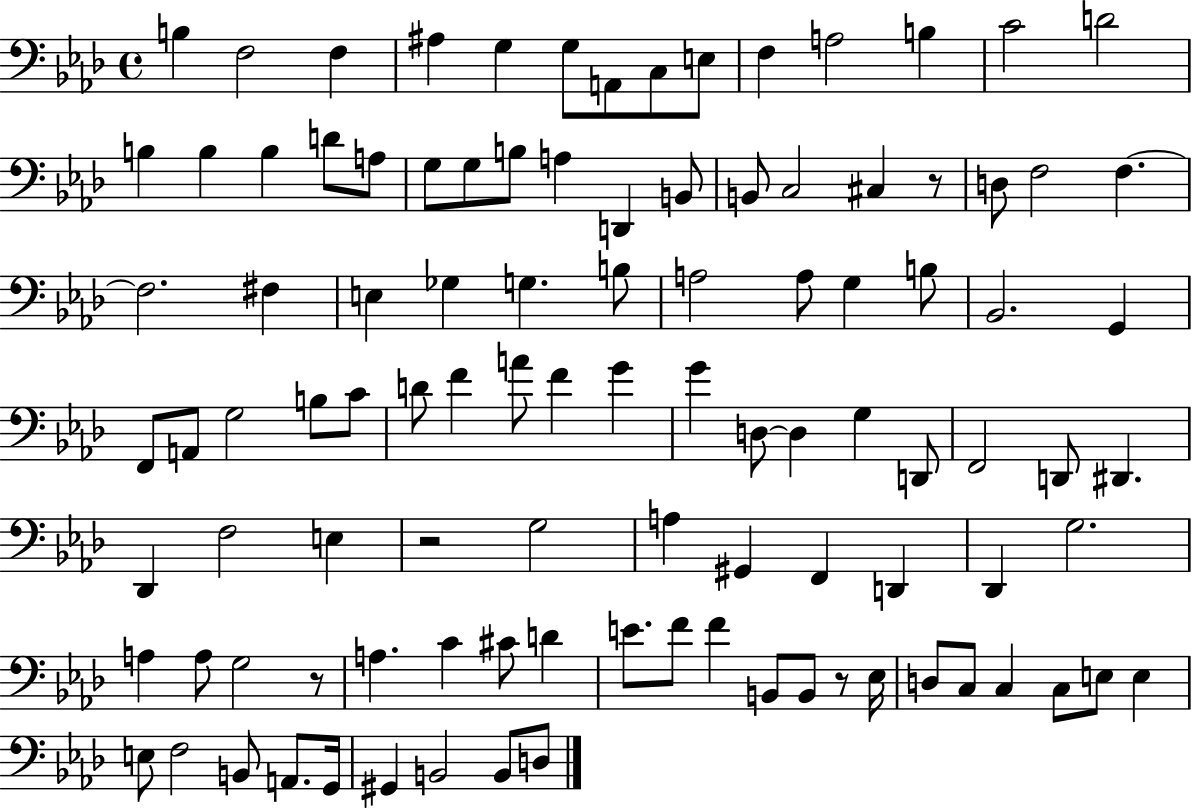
{
  \clef bass
  \time 4/4
  \defaultTimeSignature
  \key aes \major
  b4 f2 f4 | ais4 g4 g8 a,8 c8 e8 | f4 a2 b4 | c'2 d'2 | \break b4 b4 b4 d'8 a8 | g8 g8 b8 a4 d,4 b,8 | b,8 c2 cis4 r8 | d8 f2 f4.~ | \break f2. fis4 | e4 ges4 g4. b8 | a2 a8 g4 b8 | bes,2. g,4 | \break f,8 a,8 g2 b8 c'8 | d'8 f'4 a'8 f'4 g'4 | g'4 d8~ d4 g4 d,8 | f,2 d,8 dis,4. | \break des,4 f2 e4 | r2 g2 | a4 gis,4 f,4 d,4 | des,4 g2. | \break a4 a8 g2 r8 | a4. c'4 cis'8 d'4 | e'8. f'8 f'4 b,8 b,8 r8 ees16 | d8 c8 c4 c8 e8 e4 | \break e8 f2 b,8 a,8. g,16 | gis,4 b,2 b,8 d8 | \bar "|."
}